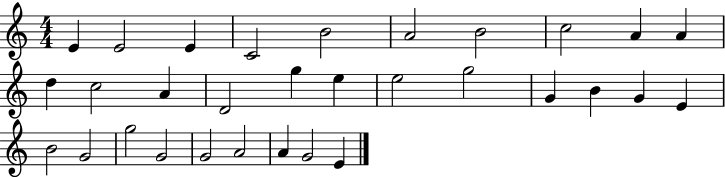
X:1
T:
M:4/4
L:1/8
K:C
E2 E4 E2 | C4 B4 | A4 B4 | c4 A2 A2 |
d2 c4 A2 | D4 g2 e2 | e4 g4 | G2 B2 G2 E2 |
B4 G4 | g4 G4 | G4 A4 | A2 G4 E2 |]